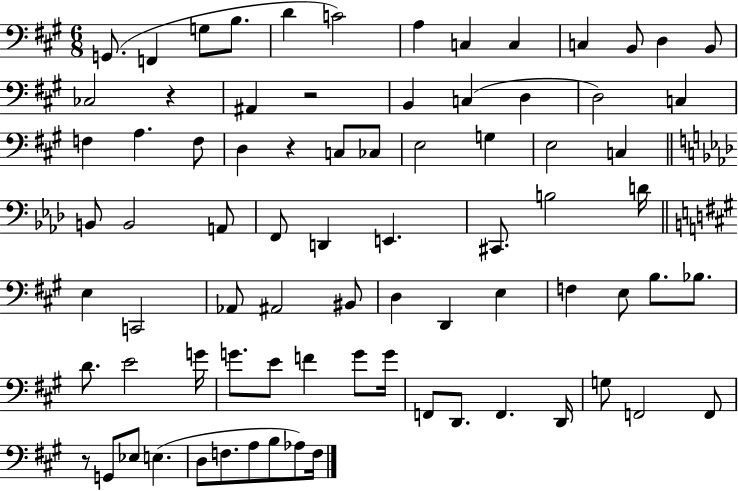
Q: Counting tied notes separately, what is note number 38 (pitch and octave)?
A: B3